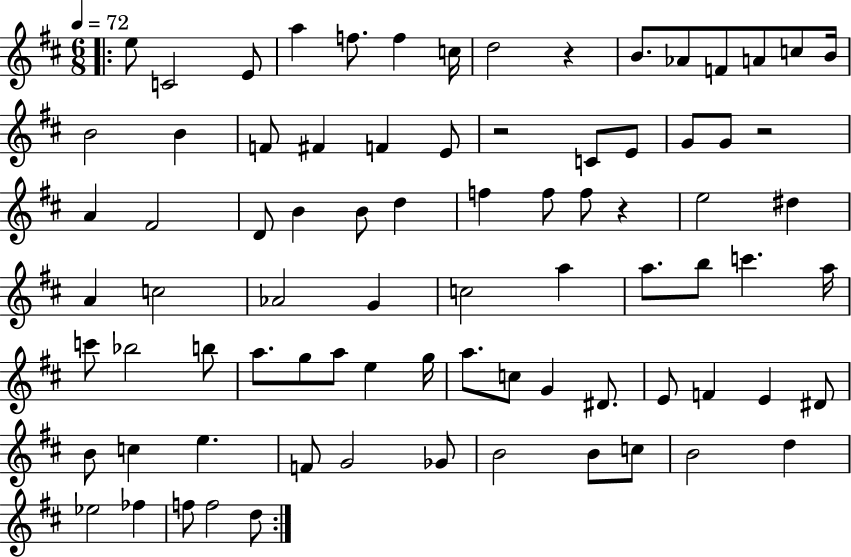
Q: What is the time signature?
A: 6/8